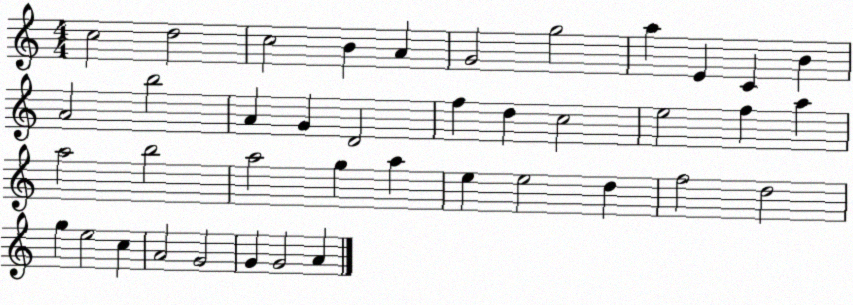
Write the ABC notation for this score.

X:1
T:
M:4/4
L:1/8
K:C
c4 d4 | c4 B2 A2 | G4 g4 | a2 E2 C2 B2 |
A4 b4 | A2 G2 D4 | f2 d2 c4 | e4 f2 a2 |
a4 b4 | a4 g2 a2 | e2 e4 d2 | f4 d4 |
g2 e4 c2 | A4 G4 | G2 G4 A2 |]